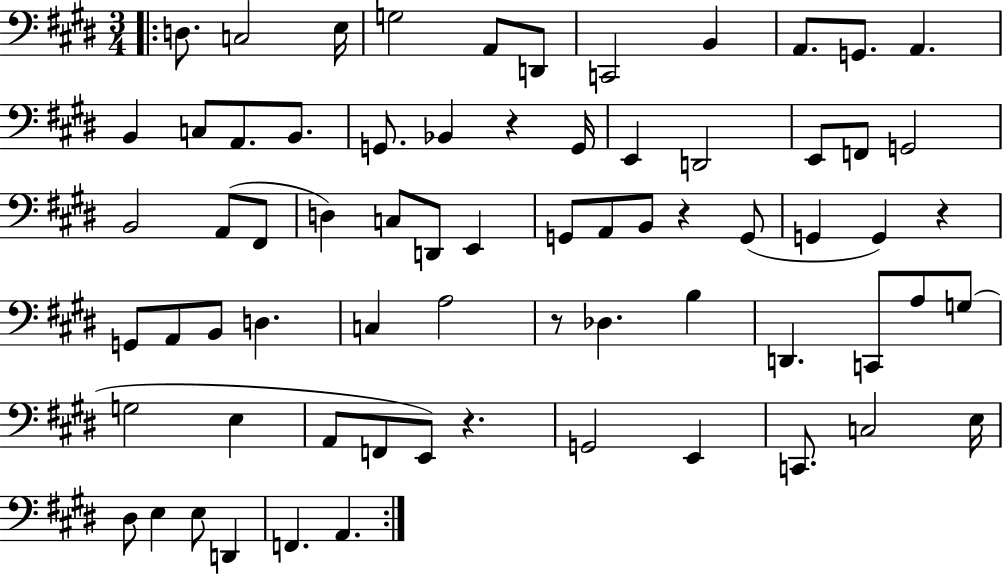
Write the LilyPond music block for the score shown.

{
  \clef bass
  \numericTimeSignature
  \time 3/4
  \key e \major
  \repeat volta 2 { \bar ".|:" d8. c2 e16 | g2 a,8 d,8 | c,2 b,4 | a,8. g,8. a,4. | \break b,4 c8 a,8. b,8. | g,8. bes,4 r4 g,16 | e,4 d,2 | e,8 f,8 g,2 | \break b,2 a,8( fis,8 | d4) c8 d,8 e,4 | g,8 a,8 b,8 r4 g,8( | g,4 g,4) r4 | \break g,8 a,8 b,8 d4. | c4 a2 | r8 des4. b4 | d,4. c,8 a8 g8( | \break g2 e4 | a,8 f,8 e,8) r4. | g,2 e,4 | c,8. c2 e16 | \break dis8 e4 e8 d,4 | f,4. a,4. | }
}